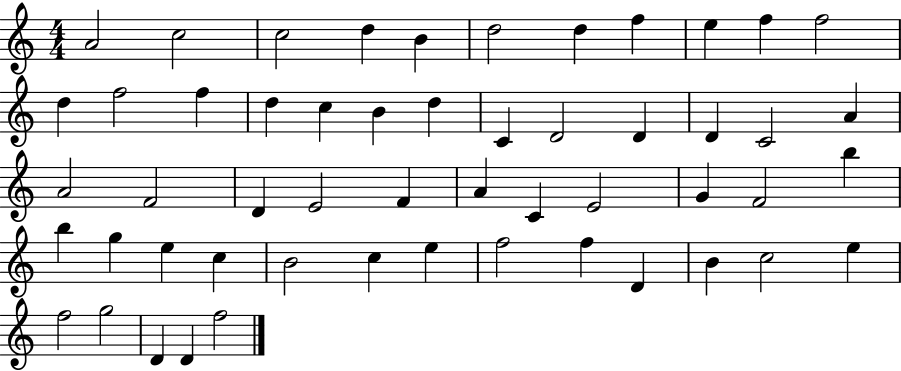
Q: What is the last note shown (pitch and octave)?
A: F5